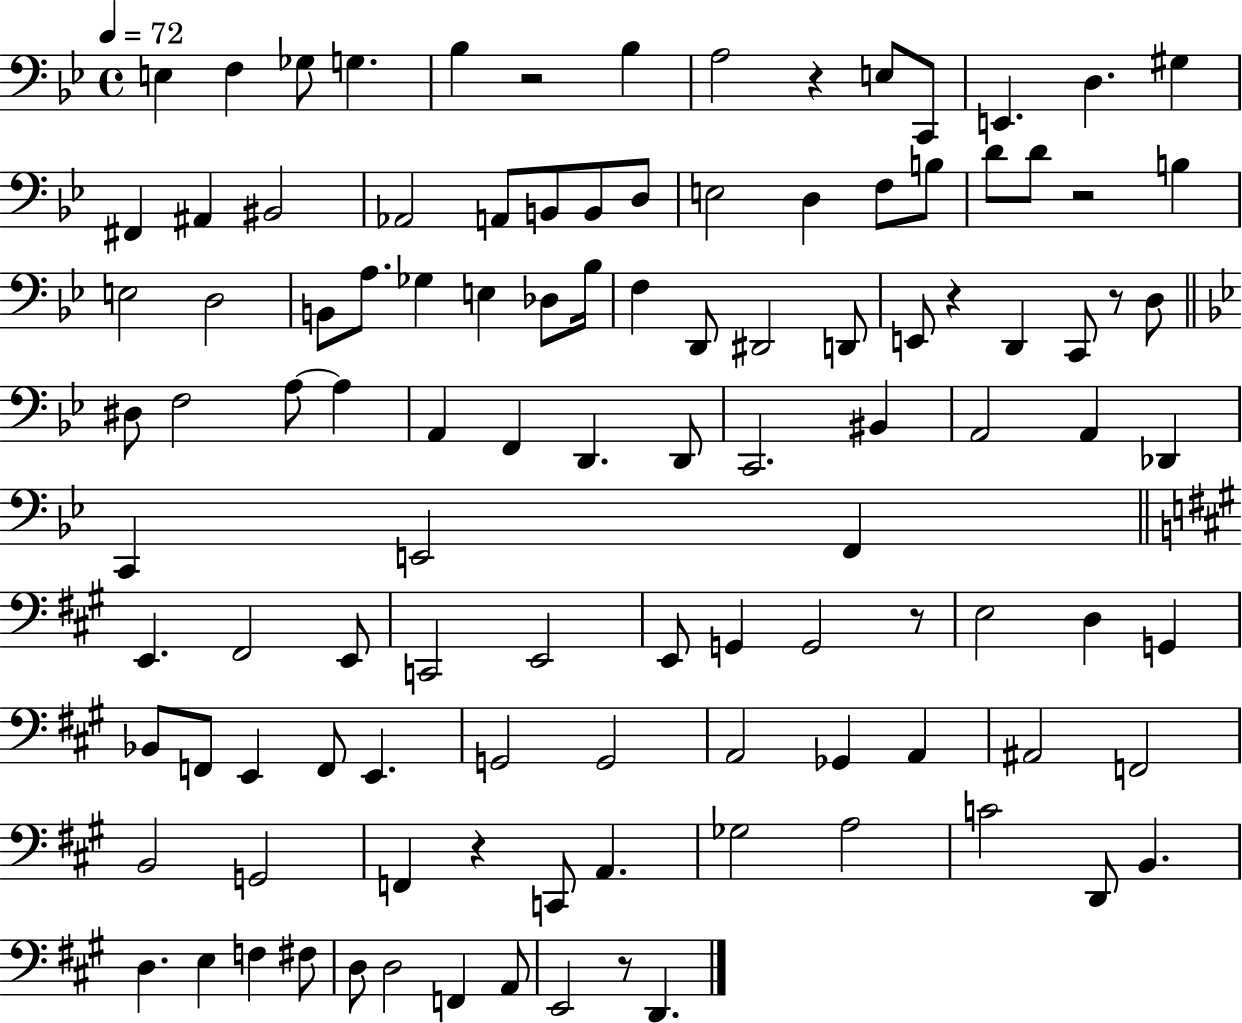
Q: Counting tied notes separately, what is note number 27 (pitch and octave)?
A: B3